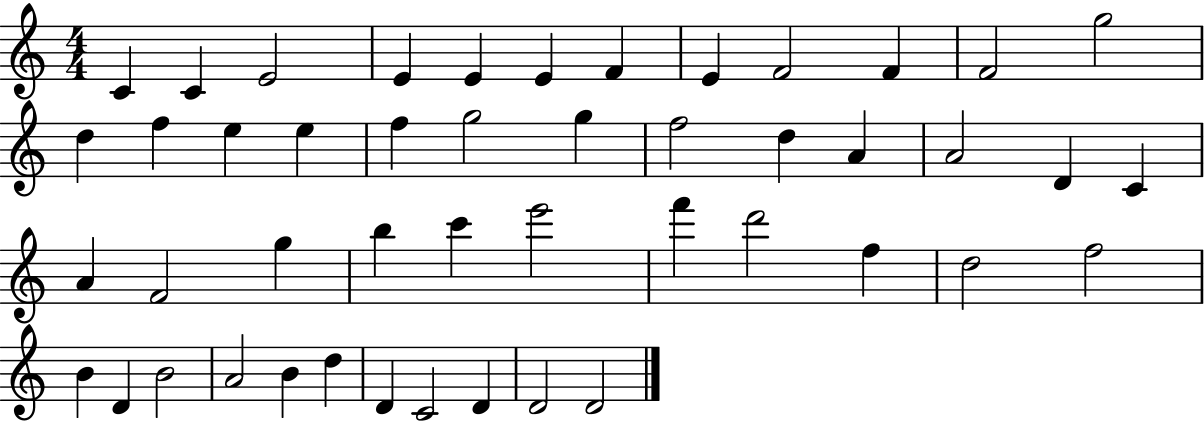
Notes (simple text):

C4/q C4/q E4/h E4/q E4/q E4/q F4/q E4/q F4/h F4/q F4/h G5/h D5/q F5/q E5/q E5/q F5/q G5/h G5/q F5/h D5/q A4/q A4/h D4/q C4/q A4/q F4/h G5/q B5/q C6/q E6/h F6/q D6/h F5/q D5/h F5/h B4/q D4/q B4/h A4/h B4/q D5/q D4/q C4/h D4/q D4/h D4/h